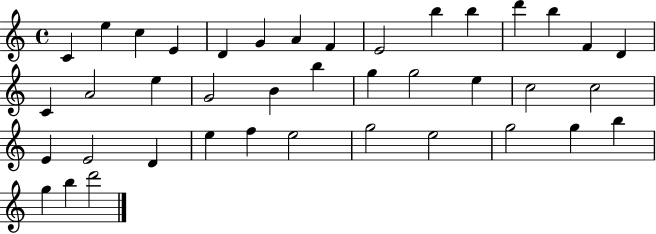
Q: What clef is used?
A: treble